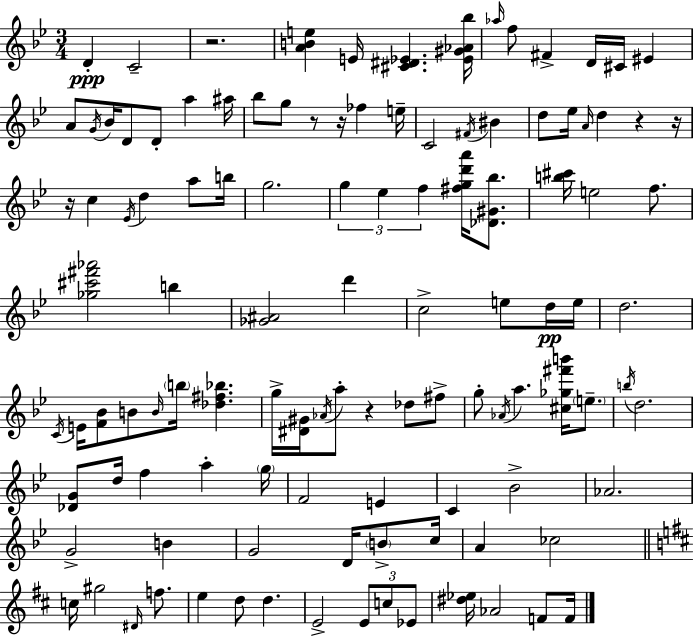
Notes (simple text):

D4/q C4/h R/h. [A4,B4,E5]/q E4/s [C#4,D#4,Eb4]/q. [Eb4,G#4,Ab4,Bb5]/s {Ab5/s} F5/e F#4/q D4/s C#4/s E#4/q A4/e {G4/s} Bb4/s D4/e D4/e A5/q A#5/s Bb5/e G5/e R/e R/s Fb5/q E5/s C4/h {F#4/s} B#4/q D5/e Eb5/s {A4/s} D5/q R/q R/s R/s C5/q {Eb4/s} D5/q A5/e B5/s G5/h. 3(G5/q Eb5/q F5/q) [F#5,G5,D6,A6]/s [Db4,G#4,Bb5]/e. [B5,C#6]/s E5/h F5/e. [Gb5,C#6,F#6,Ab6]/h B5/q [Gb4,A#4]/h D6/q C5/h E5/e D5/s E5/s D5/h. {C4/s} E4/s [F4,Bb4]/e B4/e {B4/s} B5/s [Db5,F#5,Bb5]/q. G5/s [D#4,G#4]/s {Ab4/s} A5/e R/q Db5/e F#5/e G5/e {Ab4/s} A5/q. [C#5,Gb5,F#6,B6]/s E5/e. {B5/s} D5/h. [Db4,G4]/e D5/s F5/q A5/q G5/s F4/h E4/q C4/q Bb4/h Ab4/h. G4/h B4/q G4/h D4/s B4/e C5/s A4/q Cb5/h C5/s G#5/h {D#4/s} F5/e. E5/q D5/e D5/q. E4/h 3(E4/e C5/e Eb4/e) [D#5,Eb5]/s Ab4/h F4/e F4/s